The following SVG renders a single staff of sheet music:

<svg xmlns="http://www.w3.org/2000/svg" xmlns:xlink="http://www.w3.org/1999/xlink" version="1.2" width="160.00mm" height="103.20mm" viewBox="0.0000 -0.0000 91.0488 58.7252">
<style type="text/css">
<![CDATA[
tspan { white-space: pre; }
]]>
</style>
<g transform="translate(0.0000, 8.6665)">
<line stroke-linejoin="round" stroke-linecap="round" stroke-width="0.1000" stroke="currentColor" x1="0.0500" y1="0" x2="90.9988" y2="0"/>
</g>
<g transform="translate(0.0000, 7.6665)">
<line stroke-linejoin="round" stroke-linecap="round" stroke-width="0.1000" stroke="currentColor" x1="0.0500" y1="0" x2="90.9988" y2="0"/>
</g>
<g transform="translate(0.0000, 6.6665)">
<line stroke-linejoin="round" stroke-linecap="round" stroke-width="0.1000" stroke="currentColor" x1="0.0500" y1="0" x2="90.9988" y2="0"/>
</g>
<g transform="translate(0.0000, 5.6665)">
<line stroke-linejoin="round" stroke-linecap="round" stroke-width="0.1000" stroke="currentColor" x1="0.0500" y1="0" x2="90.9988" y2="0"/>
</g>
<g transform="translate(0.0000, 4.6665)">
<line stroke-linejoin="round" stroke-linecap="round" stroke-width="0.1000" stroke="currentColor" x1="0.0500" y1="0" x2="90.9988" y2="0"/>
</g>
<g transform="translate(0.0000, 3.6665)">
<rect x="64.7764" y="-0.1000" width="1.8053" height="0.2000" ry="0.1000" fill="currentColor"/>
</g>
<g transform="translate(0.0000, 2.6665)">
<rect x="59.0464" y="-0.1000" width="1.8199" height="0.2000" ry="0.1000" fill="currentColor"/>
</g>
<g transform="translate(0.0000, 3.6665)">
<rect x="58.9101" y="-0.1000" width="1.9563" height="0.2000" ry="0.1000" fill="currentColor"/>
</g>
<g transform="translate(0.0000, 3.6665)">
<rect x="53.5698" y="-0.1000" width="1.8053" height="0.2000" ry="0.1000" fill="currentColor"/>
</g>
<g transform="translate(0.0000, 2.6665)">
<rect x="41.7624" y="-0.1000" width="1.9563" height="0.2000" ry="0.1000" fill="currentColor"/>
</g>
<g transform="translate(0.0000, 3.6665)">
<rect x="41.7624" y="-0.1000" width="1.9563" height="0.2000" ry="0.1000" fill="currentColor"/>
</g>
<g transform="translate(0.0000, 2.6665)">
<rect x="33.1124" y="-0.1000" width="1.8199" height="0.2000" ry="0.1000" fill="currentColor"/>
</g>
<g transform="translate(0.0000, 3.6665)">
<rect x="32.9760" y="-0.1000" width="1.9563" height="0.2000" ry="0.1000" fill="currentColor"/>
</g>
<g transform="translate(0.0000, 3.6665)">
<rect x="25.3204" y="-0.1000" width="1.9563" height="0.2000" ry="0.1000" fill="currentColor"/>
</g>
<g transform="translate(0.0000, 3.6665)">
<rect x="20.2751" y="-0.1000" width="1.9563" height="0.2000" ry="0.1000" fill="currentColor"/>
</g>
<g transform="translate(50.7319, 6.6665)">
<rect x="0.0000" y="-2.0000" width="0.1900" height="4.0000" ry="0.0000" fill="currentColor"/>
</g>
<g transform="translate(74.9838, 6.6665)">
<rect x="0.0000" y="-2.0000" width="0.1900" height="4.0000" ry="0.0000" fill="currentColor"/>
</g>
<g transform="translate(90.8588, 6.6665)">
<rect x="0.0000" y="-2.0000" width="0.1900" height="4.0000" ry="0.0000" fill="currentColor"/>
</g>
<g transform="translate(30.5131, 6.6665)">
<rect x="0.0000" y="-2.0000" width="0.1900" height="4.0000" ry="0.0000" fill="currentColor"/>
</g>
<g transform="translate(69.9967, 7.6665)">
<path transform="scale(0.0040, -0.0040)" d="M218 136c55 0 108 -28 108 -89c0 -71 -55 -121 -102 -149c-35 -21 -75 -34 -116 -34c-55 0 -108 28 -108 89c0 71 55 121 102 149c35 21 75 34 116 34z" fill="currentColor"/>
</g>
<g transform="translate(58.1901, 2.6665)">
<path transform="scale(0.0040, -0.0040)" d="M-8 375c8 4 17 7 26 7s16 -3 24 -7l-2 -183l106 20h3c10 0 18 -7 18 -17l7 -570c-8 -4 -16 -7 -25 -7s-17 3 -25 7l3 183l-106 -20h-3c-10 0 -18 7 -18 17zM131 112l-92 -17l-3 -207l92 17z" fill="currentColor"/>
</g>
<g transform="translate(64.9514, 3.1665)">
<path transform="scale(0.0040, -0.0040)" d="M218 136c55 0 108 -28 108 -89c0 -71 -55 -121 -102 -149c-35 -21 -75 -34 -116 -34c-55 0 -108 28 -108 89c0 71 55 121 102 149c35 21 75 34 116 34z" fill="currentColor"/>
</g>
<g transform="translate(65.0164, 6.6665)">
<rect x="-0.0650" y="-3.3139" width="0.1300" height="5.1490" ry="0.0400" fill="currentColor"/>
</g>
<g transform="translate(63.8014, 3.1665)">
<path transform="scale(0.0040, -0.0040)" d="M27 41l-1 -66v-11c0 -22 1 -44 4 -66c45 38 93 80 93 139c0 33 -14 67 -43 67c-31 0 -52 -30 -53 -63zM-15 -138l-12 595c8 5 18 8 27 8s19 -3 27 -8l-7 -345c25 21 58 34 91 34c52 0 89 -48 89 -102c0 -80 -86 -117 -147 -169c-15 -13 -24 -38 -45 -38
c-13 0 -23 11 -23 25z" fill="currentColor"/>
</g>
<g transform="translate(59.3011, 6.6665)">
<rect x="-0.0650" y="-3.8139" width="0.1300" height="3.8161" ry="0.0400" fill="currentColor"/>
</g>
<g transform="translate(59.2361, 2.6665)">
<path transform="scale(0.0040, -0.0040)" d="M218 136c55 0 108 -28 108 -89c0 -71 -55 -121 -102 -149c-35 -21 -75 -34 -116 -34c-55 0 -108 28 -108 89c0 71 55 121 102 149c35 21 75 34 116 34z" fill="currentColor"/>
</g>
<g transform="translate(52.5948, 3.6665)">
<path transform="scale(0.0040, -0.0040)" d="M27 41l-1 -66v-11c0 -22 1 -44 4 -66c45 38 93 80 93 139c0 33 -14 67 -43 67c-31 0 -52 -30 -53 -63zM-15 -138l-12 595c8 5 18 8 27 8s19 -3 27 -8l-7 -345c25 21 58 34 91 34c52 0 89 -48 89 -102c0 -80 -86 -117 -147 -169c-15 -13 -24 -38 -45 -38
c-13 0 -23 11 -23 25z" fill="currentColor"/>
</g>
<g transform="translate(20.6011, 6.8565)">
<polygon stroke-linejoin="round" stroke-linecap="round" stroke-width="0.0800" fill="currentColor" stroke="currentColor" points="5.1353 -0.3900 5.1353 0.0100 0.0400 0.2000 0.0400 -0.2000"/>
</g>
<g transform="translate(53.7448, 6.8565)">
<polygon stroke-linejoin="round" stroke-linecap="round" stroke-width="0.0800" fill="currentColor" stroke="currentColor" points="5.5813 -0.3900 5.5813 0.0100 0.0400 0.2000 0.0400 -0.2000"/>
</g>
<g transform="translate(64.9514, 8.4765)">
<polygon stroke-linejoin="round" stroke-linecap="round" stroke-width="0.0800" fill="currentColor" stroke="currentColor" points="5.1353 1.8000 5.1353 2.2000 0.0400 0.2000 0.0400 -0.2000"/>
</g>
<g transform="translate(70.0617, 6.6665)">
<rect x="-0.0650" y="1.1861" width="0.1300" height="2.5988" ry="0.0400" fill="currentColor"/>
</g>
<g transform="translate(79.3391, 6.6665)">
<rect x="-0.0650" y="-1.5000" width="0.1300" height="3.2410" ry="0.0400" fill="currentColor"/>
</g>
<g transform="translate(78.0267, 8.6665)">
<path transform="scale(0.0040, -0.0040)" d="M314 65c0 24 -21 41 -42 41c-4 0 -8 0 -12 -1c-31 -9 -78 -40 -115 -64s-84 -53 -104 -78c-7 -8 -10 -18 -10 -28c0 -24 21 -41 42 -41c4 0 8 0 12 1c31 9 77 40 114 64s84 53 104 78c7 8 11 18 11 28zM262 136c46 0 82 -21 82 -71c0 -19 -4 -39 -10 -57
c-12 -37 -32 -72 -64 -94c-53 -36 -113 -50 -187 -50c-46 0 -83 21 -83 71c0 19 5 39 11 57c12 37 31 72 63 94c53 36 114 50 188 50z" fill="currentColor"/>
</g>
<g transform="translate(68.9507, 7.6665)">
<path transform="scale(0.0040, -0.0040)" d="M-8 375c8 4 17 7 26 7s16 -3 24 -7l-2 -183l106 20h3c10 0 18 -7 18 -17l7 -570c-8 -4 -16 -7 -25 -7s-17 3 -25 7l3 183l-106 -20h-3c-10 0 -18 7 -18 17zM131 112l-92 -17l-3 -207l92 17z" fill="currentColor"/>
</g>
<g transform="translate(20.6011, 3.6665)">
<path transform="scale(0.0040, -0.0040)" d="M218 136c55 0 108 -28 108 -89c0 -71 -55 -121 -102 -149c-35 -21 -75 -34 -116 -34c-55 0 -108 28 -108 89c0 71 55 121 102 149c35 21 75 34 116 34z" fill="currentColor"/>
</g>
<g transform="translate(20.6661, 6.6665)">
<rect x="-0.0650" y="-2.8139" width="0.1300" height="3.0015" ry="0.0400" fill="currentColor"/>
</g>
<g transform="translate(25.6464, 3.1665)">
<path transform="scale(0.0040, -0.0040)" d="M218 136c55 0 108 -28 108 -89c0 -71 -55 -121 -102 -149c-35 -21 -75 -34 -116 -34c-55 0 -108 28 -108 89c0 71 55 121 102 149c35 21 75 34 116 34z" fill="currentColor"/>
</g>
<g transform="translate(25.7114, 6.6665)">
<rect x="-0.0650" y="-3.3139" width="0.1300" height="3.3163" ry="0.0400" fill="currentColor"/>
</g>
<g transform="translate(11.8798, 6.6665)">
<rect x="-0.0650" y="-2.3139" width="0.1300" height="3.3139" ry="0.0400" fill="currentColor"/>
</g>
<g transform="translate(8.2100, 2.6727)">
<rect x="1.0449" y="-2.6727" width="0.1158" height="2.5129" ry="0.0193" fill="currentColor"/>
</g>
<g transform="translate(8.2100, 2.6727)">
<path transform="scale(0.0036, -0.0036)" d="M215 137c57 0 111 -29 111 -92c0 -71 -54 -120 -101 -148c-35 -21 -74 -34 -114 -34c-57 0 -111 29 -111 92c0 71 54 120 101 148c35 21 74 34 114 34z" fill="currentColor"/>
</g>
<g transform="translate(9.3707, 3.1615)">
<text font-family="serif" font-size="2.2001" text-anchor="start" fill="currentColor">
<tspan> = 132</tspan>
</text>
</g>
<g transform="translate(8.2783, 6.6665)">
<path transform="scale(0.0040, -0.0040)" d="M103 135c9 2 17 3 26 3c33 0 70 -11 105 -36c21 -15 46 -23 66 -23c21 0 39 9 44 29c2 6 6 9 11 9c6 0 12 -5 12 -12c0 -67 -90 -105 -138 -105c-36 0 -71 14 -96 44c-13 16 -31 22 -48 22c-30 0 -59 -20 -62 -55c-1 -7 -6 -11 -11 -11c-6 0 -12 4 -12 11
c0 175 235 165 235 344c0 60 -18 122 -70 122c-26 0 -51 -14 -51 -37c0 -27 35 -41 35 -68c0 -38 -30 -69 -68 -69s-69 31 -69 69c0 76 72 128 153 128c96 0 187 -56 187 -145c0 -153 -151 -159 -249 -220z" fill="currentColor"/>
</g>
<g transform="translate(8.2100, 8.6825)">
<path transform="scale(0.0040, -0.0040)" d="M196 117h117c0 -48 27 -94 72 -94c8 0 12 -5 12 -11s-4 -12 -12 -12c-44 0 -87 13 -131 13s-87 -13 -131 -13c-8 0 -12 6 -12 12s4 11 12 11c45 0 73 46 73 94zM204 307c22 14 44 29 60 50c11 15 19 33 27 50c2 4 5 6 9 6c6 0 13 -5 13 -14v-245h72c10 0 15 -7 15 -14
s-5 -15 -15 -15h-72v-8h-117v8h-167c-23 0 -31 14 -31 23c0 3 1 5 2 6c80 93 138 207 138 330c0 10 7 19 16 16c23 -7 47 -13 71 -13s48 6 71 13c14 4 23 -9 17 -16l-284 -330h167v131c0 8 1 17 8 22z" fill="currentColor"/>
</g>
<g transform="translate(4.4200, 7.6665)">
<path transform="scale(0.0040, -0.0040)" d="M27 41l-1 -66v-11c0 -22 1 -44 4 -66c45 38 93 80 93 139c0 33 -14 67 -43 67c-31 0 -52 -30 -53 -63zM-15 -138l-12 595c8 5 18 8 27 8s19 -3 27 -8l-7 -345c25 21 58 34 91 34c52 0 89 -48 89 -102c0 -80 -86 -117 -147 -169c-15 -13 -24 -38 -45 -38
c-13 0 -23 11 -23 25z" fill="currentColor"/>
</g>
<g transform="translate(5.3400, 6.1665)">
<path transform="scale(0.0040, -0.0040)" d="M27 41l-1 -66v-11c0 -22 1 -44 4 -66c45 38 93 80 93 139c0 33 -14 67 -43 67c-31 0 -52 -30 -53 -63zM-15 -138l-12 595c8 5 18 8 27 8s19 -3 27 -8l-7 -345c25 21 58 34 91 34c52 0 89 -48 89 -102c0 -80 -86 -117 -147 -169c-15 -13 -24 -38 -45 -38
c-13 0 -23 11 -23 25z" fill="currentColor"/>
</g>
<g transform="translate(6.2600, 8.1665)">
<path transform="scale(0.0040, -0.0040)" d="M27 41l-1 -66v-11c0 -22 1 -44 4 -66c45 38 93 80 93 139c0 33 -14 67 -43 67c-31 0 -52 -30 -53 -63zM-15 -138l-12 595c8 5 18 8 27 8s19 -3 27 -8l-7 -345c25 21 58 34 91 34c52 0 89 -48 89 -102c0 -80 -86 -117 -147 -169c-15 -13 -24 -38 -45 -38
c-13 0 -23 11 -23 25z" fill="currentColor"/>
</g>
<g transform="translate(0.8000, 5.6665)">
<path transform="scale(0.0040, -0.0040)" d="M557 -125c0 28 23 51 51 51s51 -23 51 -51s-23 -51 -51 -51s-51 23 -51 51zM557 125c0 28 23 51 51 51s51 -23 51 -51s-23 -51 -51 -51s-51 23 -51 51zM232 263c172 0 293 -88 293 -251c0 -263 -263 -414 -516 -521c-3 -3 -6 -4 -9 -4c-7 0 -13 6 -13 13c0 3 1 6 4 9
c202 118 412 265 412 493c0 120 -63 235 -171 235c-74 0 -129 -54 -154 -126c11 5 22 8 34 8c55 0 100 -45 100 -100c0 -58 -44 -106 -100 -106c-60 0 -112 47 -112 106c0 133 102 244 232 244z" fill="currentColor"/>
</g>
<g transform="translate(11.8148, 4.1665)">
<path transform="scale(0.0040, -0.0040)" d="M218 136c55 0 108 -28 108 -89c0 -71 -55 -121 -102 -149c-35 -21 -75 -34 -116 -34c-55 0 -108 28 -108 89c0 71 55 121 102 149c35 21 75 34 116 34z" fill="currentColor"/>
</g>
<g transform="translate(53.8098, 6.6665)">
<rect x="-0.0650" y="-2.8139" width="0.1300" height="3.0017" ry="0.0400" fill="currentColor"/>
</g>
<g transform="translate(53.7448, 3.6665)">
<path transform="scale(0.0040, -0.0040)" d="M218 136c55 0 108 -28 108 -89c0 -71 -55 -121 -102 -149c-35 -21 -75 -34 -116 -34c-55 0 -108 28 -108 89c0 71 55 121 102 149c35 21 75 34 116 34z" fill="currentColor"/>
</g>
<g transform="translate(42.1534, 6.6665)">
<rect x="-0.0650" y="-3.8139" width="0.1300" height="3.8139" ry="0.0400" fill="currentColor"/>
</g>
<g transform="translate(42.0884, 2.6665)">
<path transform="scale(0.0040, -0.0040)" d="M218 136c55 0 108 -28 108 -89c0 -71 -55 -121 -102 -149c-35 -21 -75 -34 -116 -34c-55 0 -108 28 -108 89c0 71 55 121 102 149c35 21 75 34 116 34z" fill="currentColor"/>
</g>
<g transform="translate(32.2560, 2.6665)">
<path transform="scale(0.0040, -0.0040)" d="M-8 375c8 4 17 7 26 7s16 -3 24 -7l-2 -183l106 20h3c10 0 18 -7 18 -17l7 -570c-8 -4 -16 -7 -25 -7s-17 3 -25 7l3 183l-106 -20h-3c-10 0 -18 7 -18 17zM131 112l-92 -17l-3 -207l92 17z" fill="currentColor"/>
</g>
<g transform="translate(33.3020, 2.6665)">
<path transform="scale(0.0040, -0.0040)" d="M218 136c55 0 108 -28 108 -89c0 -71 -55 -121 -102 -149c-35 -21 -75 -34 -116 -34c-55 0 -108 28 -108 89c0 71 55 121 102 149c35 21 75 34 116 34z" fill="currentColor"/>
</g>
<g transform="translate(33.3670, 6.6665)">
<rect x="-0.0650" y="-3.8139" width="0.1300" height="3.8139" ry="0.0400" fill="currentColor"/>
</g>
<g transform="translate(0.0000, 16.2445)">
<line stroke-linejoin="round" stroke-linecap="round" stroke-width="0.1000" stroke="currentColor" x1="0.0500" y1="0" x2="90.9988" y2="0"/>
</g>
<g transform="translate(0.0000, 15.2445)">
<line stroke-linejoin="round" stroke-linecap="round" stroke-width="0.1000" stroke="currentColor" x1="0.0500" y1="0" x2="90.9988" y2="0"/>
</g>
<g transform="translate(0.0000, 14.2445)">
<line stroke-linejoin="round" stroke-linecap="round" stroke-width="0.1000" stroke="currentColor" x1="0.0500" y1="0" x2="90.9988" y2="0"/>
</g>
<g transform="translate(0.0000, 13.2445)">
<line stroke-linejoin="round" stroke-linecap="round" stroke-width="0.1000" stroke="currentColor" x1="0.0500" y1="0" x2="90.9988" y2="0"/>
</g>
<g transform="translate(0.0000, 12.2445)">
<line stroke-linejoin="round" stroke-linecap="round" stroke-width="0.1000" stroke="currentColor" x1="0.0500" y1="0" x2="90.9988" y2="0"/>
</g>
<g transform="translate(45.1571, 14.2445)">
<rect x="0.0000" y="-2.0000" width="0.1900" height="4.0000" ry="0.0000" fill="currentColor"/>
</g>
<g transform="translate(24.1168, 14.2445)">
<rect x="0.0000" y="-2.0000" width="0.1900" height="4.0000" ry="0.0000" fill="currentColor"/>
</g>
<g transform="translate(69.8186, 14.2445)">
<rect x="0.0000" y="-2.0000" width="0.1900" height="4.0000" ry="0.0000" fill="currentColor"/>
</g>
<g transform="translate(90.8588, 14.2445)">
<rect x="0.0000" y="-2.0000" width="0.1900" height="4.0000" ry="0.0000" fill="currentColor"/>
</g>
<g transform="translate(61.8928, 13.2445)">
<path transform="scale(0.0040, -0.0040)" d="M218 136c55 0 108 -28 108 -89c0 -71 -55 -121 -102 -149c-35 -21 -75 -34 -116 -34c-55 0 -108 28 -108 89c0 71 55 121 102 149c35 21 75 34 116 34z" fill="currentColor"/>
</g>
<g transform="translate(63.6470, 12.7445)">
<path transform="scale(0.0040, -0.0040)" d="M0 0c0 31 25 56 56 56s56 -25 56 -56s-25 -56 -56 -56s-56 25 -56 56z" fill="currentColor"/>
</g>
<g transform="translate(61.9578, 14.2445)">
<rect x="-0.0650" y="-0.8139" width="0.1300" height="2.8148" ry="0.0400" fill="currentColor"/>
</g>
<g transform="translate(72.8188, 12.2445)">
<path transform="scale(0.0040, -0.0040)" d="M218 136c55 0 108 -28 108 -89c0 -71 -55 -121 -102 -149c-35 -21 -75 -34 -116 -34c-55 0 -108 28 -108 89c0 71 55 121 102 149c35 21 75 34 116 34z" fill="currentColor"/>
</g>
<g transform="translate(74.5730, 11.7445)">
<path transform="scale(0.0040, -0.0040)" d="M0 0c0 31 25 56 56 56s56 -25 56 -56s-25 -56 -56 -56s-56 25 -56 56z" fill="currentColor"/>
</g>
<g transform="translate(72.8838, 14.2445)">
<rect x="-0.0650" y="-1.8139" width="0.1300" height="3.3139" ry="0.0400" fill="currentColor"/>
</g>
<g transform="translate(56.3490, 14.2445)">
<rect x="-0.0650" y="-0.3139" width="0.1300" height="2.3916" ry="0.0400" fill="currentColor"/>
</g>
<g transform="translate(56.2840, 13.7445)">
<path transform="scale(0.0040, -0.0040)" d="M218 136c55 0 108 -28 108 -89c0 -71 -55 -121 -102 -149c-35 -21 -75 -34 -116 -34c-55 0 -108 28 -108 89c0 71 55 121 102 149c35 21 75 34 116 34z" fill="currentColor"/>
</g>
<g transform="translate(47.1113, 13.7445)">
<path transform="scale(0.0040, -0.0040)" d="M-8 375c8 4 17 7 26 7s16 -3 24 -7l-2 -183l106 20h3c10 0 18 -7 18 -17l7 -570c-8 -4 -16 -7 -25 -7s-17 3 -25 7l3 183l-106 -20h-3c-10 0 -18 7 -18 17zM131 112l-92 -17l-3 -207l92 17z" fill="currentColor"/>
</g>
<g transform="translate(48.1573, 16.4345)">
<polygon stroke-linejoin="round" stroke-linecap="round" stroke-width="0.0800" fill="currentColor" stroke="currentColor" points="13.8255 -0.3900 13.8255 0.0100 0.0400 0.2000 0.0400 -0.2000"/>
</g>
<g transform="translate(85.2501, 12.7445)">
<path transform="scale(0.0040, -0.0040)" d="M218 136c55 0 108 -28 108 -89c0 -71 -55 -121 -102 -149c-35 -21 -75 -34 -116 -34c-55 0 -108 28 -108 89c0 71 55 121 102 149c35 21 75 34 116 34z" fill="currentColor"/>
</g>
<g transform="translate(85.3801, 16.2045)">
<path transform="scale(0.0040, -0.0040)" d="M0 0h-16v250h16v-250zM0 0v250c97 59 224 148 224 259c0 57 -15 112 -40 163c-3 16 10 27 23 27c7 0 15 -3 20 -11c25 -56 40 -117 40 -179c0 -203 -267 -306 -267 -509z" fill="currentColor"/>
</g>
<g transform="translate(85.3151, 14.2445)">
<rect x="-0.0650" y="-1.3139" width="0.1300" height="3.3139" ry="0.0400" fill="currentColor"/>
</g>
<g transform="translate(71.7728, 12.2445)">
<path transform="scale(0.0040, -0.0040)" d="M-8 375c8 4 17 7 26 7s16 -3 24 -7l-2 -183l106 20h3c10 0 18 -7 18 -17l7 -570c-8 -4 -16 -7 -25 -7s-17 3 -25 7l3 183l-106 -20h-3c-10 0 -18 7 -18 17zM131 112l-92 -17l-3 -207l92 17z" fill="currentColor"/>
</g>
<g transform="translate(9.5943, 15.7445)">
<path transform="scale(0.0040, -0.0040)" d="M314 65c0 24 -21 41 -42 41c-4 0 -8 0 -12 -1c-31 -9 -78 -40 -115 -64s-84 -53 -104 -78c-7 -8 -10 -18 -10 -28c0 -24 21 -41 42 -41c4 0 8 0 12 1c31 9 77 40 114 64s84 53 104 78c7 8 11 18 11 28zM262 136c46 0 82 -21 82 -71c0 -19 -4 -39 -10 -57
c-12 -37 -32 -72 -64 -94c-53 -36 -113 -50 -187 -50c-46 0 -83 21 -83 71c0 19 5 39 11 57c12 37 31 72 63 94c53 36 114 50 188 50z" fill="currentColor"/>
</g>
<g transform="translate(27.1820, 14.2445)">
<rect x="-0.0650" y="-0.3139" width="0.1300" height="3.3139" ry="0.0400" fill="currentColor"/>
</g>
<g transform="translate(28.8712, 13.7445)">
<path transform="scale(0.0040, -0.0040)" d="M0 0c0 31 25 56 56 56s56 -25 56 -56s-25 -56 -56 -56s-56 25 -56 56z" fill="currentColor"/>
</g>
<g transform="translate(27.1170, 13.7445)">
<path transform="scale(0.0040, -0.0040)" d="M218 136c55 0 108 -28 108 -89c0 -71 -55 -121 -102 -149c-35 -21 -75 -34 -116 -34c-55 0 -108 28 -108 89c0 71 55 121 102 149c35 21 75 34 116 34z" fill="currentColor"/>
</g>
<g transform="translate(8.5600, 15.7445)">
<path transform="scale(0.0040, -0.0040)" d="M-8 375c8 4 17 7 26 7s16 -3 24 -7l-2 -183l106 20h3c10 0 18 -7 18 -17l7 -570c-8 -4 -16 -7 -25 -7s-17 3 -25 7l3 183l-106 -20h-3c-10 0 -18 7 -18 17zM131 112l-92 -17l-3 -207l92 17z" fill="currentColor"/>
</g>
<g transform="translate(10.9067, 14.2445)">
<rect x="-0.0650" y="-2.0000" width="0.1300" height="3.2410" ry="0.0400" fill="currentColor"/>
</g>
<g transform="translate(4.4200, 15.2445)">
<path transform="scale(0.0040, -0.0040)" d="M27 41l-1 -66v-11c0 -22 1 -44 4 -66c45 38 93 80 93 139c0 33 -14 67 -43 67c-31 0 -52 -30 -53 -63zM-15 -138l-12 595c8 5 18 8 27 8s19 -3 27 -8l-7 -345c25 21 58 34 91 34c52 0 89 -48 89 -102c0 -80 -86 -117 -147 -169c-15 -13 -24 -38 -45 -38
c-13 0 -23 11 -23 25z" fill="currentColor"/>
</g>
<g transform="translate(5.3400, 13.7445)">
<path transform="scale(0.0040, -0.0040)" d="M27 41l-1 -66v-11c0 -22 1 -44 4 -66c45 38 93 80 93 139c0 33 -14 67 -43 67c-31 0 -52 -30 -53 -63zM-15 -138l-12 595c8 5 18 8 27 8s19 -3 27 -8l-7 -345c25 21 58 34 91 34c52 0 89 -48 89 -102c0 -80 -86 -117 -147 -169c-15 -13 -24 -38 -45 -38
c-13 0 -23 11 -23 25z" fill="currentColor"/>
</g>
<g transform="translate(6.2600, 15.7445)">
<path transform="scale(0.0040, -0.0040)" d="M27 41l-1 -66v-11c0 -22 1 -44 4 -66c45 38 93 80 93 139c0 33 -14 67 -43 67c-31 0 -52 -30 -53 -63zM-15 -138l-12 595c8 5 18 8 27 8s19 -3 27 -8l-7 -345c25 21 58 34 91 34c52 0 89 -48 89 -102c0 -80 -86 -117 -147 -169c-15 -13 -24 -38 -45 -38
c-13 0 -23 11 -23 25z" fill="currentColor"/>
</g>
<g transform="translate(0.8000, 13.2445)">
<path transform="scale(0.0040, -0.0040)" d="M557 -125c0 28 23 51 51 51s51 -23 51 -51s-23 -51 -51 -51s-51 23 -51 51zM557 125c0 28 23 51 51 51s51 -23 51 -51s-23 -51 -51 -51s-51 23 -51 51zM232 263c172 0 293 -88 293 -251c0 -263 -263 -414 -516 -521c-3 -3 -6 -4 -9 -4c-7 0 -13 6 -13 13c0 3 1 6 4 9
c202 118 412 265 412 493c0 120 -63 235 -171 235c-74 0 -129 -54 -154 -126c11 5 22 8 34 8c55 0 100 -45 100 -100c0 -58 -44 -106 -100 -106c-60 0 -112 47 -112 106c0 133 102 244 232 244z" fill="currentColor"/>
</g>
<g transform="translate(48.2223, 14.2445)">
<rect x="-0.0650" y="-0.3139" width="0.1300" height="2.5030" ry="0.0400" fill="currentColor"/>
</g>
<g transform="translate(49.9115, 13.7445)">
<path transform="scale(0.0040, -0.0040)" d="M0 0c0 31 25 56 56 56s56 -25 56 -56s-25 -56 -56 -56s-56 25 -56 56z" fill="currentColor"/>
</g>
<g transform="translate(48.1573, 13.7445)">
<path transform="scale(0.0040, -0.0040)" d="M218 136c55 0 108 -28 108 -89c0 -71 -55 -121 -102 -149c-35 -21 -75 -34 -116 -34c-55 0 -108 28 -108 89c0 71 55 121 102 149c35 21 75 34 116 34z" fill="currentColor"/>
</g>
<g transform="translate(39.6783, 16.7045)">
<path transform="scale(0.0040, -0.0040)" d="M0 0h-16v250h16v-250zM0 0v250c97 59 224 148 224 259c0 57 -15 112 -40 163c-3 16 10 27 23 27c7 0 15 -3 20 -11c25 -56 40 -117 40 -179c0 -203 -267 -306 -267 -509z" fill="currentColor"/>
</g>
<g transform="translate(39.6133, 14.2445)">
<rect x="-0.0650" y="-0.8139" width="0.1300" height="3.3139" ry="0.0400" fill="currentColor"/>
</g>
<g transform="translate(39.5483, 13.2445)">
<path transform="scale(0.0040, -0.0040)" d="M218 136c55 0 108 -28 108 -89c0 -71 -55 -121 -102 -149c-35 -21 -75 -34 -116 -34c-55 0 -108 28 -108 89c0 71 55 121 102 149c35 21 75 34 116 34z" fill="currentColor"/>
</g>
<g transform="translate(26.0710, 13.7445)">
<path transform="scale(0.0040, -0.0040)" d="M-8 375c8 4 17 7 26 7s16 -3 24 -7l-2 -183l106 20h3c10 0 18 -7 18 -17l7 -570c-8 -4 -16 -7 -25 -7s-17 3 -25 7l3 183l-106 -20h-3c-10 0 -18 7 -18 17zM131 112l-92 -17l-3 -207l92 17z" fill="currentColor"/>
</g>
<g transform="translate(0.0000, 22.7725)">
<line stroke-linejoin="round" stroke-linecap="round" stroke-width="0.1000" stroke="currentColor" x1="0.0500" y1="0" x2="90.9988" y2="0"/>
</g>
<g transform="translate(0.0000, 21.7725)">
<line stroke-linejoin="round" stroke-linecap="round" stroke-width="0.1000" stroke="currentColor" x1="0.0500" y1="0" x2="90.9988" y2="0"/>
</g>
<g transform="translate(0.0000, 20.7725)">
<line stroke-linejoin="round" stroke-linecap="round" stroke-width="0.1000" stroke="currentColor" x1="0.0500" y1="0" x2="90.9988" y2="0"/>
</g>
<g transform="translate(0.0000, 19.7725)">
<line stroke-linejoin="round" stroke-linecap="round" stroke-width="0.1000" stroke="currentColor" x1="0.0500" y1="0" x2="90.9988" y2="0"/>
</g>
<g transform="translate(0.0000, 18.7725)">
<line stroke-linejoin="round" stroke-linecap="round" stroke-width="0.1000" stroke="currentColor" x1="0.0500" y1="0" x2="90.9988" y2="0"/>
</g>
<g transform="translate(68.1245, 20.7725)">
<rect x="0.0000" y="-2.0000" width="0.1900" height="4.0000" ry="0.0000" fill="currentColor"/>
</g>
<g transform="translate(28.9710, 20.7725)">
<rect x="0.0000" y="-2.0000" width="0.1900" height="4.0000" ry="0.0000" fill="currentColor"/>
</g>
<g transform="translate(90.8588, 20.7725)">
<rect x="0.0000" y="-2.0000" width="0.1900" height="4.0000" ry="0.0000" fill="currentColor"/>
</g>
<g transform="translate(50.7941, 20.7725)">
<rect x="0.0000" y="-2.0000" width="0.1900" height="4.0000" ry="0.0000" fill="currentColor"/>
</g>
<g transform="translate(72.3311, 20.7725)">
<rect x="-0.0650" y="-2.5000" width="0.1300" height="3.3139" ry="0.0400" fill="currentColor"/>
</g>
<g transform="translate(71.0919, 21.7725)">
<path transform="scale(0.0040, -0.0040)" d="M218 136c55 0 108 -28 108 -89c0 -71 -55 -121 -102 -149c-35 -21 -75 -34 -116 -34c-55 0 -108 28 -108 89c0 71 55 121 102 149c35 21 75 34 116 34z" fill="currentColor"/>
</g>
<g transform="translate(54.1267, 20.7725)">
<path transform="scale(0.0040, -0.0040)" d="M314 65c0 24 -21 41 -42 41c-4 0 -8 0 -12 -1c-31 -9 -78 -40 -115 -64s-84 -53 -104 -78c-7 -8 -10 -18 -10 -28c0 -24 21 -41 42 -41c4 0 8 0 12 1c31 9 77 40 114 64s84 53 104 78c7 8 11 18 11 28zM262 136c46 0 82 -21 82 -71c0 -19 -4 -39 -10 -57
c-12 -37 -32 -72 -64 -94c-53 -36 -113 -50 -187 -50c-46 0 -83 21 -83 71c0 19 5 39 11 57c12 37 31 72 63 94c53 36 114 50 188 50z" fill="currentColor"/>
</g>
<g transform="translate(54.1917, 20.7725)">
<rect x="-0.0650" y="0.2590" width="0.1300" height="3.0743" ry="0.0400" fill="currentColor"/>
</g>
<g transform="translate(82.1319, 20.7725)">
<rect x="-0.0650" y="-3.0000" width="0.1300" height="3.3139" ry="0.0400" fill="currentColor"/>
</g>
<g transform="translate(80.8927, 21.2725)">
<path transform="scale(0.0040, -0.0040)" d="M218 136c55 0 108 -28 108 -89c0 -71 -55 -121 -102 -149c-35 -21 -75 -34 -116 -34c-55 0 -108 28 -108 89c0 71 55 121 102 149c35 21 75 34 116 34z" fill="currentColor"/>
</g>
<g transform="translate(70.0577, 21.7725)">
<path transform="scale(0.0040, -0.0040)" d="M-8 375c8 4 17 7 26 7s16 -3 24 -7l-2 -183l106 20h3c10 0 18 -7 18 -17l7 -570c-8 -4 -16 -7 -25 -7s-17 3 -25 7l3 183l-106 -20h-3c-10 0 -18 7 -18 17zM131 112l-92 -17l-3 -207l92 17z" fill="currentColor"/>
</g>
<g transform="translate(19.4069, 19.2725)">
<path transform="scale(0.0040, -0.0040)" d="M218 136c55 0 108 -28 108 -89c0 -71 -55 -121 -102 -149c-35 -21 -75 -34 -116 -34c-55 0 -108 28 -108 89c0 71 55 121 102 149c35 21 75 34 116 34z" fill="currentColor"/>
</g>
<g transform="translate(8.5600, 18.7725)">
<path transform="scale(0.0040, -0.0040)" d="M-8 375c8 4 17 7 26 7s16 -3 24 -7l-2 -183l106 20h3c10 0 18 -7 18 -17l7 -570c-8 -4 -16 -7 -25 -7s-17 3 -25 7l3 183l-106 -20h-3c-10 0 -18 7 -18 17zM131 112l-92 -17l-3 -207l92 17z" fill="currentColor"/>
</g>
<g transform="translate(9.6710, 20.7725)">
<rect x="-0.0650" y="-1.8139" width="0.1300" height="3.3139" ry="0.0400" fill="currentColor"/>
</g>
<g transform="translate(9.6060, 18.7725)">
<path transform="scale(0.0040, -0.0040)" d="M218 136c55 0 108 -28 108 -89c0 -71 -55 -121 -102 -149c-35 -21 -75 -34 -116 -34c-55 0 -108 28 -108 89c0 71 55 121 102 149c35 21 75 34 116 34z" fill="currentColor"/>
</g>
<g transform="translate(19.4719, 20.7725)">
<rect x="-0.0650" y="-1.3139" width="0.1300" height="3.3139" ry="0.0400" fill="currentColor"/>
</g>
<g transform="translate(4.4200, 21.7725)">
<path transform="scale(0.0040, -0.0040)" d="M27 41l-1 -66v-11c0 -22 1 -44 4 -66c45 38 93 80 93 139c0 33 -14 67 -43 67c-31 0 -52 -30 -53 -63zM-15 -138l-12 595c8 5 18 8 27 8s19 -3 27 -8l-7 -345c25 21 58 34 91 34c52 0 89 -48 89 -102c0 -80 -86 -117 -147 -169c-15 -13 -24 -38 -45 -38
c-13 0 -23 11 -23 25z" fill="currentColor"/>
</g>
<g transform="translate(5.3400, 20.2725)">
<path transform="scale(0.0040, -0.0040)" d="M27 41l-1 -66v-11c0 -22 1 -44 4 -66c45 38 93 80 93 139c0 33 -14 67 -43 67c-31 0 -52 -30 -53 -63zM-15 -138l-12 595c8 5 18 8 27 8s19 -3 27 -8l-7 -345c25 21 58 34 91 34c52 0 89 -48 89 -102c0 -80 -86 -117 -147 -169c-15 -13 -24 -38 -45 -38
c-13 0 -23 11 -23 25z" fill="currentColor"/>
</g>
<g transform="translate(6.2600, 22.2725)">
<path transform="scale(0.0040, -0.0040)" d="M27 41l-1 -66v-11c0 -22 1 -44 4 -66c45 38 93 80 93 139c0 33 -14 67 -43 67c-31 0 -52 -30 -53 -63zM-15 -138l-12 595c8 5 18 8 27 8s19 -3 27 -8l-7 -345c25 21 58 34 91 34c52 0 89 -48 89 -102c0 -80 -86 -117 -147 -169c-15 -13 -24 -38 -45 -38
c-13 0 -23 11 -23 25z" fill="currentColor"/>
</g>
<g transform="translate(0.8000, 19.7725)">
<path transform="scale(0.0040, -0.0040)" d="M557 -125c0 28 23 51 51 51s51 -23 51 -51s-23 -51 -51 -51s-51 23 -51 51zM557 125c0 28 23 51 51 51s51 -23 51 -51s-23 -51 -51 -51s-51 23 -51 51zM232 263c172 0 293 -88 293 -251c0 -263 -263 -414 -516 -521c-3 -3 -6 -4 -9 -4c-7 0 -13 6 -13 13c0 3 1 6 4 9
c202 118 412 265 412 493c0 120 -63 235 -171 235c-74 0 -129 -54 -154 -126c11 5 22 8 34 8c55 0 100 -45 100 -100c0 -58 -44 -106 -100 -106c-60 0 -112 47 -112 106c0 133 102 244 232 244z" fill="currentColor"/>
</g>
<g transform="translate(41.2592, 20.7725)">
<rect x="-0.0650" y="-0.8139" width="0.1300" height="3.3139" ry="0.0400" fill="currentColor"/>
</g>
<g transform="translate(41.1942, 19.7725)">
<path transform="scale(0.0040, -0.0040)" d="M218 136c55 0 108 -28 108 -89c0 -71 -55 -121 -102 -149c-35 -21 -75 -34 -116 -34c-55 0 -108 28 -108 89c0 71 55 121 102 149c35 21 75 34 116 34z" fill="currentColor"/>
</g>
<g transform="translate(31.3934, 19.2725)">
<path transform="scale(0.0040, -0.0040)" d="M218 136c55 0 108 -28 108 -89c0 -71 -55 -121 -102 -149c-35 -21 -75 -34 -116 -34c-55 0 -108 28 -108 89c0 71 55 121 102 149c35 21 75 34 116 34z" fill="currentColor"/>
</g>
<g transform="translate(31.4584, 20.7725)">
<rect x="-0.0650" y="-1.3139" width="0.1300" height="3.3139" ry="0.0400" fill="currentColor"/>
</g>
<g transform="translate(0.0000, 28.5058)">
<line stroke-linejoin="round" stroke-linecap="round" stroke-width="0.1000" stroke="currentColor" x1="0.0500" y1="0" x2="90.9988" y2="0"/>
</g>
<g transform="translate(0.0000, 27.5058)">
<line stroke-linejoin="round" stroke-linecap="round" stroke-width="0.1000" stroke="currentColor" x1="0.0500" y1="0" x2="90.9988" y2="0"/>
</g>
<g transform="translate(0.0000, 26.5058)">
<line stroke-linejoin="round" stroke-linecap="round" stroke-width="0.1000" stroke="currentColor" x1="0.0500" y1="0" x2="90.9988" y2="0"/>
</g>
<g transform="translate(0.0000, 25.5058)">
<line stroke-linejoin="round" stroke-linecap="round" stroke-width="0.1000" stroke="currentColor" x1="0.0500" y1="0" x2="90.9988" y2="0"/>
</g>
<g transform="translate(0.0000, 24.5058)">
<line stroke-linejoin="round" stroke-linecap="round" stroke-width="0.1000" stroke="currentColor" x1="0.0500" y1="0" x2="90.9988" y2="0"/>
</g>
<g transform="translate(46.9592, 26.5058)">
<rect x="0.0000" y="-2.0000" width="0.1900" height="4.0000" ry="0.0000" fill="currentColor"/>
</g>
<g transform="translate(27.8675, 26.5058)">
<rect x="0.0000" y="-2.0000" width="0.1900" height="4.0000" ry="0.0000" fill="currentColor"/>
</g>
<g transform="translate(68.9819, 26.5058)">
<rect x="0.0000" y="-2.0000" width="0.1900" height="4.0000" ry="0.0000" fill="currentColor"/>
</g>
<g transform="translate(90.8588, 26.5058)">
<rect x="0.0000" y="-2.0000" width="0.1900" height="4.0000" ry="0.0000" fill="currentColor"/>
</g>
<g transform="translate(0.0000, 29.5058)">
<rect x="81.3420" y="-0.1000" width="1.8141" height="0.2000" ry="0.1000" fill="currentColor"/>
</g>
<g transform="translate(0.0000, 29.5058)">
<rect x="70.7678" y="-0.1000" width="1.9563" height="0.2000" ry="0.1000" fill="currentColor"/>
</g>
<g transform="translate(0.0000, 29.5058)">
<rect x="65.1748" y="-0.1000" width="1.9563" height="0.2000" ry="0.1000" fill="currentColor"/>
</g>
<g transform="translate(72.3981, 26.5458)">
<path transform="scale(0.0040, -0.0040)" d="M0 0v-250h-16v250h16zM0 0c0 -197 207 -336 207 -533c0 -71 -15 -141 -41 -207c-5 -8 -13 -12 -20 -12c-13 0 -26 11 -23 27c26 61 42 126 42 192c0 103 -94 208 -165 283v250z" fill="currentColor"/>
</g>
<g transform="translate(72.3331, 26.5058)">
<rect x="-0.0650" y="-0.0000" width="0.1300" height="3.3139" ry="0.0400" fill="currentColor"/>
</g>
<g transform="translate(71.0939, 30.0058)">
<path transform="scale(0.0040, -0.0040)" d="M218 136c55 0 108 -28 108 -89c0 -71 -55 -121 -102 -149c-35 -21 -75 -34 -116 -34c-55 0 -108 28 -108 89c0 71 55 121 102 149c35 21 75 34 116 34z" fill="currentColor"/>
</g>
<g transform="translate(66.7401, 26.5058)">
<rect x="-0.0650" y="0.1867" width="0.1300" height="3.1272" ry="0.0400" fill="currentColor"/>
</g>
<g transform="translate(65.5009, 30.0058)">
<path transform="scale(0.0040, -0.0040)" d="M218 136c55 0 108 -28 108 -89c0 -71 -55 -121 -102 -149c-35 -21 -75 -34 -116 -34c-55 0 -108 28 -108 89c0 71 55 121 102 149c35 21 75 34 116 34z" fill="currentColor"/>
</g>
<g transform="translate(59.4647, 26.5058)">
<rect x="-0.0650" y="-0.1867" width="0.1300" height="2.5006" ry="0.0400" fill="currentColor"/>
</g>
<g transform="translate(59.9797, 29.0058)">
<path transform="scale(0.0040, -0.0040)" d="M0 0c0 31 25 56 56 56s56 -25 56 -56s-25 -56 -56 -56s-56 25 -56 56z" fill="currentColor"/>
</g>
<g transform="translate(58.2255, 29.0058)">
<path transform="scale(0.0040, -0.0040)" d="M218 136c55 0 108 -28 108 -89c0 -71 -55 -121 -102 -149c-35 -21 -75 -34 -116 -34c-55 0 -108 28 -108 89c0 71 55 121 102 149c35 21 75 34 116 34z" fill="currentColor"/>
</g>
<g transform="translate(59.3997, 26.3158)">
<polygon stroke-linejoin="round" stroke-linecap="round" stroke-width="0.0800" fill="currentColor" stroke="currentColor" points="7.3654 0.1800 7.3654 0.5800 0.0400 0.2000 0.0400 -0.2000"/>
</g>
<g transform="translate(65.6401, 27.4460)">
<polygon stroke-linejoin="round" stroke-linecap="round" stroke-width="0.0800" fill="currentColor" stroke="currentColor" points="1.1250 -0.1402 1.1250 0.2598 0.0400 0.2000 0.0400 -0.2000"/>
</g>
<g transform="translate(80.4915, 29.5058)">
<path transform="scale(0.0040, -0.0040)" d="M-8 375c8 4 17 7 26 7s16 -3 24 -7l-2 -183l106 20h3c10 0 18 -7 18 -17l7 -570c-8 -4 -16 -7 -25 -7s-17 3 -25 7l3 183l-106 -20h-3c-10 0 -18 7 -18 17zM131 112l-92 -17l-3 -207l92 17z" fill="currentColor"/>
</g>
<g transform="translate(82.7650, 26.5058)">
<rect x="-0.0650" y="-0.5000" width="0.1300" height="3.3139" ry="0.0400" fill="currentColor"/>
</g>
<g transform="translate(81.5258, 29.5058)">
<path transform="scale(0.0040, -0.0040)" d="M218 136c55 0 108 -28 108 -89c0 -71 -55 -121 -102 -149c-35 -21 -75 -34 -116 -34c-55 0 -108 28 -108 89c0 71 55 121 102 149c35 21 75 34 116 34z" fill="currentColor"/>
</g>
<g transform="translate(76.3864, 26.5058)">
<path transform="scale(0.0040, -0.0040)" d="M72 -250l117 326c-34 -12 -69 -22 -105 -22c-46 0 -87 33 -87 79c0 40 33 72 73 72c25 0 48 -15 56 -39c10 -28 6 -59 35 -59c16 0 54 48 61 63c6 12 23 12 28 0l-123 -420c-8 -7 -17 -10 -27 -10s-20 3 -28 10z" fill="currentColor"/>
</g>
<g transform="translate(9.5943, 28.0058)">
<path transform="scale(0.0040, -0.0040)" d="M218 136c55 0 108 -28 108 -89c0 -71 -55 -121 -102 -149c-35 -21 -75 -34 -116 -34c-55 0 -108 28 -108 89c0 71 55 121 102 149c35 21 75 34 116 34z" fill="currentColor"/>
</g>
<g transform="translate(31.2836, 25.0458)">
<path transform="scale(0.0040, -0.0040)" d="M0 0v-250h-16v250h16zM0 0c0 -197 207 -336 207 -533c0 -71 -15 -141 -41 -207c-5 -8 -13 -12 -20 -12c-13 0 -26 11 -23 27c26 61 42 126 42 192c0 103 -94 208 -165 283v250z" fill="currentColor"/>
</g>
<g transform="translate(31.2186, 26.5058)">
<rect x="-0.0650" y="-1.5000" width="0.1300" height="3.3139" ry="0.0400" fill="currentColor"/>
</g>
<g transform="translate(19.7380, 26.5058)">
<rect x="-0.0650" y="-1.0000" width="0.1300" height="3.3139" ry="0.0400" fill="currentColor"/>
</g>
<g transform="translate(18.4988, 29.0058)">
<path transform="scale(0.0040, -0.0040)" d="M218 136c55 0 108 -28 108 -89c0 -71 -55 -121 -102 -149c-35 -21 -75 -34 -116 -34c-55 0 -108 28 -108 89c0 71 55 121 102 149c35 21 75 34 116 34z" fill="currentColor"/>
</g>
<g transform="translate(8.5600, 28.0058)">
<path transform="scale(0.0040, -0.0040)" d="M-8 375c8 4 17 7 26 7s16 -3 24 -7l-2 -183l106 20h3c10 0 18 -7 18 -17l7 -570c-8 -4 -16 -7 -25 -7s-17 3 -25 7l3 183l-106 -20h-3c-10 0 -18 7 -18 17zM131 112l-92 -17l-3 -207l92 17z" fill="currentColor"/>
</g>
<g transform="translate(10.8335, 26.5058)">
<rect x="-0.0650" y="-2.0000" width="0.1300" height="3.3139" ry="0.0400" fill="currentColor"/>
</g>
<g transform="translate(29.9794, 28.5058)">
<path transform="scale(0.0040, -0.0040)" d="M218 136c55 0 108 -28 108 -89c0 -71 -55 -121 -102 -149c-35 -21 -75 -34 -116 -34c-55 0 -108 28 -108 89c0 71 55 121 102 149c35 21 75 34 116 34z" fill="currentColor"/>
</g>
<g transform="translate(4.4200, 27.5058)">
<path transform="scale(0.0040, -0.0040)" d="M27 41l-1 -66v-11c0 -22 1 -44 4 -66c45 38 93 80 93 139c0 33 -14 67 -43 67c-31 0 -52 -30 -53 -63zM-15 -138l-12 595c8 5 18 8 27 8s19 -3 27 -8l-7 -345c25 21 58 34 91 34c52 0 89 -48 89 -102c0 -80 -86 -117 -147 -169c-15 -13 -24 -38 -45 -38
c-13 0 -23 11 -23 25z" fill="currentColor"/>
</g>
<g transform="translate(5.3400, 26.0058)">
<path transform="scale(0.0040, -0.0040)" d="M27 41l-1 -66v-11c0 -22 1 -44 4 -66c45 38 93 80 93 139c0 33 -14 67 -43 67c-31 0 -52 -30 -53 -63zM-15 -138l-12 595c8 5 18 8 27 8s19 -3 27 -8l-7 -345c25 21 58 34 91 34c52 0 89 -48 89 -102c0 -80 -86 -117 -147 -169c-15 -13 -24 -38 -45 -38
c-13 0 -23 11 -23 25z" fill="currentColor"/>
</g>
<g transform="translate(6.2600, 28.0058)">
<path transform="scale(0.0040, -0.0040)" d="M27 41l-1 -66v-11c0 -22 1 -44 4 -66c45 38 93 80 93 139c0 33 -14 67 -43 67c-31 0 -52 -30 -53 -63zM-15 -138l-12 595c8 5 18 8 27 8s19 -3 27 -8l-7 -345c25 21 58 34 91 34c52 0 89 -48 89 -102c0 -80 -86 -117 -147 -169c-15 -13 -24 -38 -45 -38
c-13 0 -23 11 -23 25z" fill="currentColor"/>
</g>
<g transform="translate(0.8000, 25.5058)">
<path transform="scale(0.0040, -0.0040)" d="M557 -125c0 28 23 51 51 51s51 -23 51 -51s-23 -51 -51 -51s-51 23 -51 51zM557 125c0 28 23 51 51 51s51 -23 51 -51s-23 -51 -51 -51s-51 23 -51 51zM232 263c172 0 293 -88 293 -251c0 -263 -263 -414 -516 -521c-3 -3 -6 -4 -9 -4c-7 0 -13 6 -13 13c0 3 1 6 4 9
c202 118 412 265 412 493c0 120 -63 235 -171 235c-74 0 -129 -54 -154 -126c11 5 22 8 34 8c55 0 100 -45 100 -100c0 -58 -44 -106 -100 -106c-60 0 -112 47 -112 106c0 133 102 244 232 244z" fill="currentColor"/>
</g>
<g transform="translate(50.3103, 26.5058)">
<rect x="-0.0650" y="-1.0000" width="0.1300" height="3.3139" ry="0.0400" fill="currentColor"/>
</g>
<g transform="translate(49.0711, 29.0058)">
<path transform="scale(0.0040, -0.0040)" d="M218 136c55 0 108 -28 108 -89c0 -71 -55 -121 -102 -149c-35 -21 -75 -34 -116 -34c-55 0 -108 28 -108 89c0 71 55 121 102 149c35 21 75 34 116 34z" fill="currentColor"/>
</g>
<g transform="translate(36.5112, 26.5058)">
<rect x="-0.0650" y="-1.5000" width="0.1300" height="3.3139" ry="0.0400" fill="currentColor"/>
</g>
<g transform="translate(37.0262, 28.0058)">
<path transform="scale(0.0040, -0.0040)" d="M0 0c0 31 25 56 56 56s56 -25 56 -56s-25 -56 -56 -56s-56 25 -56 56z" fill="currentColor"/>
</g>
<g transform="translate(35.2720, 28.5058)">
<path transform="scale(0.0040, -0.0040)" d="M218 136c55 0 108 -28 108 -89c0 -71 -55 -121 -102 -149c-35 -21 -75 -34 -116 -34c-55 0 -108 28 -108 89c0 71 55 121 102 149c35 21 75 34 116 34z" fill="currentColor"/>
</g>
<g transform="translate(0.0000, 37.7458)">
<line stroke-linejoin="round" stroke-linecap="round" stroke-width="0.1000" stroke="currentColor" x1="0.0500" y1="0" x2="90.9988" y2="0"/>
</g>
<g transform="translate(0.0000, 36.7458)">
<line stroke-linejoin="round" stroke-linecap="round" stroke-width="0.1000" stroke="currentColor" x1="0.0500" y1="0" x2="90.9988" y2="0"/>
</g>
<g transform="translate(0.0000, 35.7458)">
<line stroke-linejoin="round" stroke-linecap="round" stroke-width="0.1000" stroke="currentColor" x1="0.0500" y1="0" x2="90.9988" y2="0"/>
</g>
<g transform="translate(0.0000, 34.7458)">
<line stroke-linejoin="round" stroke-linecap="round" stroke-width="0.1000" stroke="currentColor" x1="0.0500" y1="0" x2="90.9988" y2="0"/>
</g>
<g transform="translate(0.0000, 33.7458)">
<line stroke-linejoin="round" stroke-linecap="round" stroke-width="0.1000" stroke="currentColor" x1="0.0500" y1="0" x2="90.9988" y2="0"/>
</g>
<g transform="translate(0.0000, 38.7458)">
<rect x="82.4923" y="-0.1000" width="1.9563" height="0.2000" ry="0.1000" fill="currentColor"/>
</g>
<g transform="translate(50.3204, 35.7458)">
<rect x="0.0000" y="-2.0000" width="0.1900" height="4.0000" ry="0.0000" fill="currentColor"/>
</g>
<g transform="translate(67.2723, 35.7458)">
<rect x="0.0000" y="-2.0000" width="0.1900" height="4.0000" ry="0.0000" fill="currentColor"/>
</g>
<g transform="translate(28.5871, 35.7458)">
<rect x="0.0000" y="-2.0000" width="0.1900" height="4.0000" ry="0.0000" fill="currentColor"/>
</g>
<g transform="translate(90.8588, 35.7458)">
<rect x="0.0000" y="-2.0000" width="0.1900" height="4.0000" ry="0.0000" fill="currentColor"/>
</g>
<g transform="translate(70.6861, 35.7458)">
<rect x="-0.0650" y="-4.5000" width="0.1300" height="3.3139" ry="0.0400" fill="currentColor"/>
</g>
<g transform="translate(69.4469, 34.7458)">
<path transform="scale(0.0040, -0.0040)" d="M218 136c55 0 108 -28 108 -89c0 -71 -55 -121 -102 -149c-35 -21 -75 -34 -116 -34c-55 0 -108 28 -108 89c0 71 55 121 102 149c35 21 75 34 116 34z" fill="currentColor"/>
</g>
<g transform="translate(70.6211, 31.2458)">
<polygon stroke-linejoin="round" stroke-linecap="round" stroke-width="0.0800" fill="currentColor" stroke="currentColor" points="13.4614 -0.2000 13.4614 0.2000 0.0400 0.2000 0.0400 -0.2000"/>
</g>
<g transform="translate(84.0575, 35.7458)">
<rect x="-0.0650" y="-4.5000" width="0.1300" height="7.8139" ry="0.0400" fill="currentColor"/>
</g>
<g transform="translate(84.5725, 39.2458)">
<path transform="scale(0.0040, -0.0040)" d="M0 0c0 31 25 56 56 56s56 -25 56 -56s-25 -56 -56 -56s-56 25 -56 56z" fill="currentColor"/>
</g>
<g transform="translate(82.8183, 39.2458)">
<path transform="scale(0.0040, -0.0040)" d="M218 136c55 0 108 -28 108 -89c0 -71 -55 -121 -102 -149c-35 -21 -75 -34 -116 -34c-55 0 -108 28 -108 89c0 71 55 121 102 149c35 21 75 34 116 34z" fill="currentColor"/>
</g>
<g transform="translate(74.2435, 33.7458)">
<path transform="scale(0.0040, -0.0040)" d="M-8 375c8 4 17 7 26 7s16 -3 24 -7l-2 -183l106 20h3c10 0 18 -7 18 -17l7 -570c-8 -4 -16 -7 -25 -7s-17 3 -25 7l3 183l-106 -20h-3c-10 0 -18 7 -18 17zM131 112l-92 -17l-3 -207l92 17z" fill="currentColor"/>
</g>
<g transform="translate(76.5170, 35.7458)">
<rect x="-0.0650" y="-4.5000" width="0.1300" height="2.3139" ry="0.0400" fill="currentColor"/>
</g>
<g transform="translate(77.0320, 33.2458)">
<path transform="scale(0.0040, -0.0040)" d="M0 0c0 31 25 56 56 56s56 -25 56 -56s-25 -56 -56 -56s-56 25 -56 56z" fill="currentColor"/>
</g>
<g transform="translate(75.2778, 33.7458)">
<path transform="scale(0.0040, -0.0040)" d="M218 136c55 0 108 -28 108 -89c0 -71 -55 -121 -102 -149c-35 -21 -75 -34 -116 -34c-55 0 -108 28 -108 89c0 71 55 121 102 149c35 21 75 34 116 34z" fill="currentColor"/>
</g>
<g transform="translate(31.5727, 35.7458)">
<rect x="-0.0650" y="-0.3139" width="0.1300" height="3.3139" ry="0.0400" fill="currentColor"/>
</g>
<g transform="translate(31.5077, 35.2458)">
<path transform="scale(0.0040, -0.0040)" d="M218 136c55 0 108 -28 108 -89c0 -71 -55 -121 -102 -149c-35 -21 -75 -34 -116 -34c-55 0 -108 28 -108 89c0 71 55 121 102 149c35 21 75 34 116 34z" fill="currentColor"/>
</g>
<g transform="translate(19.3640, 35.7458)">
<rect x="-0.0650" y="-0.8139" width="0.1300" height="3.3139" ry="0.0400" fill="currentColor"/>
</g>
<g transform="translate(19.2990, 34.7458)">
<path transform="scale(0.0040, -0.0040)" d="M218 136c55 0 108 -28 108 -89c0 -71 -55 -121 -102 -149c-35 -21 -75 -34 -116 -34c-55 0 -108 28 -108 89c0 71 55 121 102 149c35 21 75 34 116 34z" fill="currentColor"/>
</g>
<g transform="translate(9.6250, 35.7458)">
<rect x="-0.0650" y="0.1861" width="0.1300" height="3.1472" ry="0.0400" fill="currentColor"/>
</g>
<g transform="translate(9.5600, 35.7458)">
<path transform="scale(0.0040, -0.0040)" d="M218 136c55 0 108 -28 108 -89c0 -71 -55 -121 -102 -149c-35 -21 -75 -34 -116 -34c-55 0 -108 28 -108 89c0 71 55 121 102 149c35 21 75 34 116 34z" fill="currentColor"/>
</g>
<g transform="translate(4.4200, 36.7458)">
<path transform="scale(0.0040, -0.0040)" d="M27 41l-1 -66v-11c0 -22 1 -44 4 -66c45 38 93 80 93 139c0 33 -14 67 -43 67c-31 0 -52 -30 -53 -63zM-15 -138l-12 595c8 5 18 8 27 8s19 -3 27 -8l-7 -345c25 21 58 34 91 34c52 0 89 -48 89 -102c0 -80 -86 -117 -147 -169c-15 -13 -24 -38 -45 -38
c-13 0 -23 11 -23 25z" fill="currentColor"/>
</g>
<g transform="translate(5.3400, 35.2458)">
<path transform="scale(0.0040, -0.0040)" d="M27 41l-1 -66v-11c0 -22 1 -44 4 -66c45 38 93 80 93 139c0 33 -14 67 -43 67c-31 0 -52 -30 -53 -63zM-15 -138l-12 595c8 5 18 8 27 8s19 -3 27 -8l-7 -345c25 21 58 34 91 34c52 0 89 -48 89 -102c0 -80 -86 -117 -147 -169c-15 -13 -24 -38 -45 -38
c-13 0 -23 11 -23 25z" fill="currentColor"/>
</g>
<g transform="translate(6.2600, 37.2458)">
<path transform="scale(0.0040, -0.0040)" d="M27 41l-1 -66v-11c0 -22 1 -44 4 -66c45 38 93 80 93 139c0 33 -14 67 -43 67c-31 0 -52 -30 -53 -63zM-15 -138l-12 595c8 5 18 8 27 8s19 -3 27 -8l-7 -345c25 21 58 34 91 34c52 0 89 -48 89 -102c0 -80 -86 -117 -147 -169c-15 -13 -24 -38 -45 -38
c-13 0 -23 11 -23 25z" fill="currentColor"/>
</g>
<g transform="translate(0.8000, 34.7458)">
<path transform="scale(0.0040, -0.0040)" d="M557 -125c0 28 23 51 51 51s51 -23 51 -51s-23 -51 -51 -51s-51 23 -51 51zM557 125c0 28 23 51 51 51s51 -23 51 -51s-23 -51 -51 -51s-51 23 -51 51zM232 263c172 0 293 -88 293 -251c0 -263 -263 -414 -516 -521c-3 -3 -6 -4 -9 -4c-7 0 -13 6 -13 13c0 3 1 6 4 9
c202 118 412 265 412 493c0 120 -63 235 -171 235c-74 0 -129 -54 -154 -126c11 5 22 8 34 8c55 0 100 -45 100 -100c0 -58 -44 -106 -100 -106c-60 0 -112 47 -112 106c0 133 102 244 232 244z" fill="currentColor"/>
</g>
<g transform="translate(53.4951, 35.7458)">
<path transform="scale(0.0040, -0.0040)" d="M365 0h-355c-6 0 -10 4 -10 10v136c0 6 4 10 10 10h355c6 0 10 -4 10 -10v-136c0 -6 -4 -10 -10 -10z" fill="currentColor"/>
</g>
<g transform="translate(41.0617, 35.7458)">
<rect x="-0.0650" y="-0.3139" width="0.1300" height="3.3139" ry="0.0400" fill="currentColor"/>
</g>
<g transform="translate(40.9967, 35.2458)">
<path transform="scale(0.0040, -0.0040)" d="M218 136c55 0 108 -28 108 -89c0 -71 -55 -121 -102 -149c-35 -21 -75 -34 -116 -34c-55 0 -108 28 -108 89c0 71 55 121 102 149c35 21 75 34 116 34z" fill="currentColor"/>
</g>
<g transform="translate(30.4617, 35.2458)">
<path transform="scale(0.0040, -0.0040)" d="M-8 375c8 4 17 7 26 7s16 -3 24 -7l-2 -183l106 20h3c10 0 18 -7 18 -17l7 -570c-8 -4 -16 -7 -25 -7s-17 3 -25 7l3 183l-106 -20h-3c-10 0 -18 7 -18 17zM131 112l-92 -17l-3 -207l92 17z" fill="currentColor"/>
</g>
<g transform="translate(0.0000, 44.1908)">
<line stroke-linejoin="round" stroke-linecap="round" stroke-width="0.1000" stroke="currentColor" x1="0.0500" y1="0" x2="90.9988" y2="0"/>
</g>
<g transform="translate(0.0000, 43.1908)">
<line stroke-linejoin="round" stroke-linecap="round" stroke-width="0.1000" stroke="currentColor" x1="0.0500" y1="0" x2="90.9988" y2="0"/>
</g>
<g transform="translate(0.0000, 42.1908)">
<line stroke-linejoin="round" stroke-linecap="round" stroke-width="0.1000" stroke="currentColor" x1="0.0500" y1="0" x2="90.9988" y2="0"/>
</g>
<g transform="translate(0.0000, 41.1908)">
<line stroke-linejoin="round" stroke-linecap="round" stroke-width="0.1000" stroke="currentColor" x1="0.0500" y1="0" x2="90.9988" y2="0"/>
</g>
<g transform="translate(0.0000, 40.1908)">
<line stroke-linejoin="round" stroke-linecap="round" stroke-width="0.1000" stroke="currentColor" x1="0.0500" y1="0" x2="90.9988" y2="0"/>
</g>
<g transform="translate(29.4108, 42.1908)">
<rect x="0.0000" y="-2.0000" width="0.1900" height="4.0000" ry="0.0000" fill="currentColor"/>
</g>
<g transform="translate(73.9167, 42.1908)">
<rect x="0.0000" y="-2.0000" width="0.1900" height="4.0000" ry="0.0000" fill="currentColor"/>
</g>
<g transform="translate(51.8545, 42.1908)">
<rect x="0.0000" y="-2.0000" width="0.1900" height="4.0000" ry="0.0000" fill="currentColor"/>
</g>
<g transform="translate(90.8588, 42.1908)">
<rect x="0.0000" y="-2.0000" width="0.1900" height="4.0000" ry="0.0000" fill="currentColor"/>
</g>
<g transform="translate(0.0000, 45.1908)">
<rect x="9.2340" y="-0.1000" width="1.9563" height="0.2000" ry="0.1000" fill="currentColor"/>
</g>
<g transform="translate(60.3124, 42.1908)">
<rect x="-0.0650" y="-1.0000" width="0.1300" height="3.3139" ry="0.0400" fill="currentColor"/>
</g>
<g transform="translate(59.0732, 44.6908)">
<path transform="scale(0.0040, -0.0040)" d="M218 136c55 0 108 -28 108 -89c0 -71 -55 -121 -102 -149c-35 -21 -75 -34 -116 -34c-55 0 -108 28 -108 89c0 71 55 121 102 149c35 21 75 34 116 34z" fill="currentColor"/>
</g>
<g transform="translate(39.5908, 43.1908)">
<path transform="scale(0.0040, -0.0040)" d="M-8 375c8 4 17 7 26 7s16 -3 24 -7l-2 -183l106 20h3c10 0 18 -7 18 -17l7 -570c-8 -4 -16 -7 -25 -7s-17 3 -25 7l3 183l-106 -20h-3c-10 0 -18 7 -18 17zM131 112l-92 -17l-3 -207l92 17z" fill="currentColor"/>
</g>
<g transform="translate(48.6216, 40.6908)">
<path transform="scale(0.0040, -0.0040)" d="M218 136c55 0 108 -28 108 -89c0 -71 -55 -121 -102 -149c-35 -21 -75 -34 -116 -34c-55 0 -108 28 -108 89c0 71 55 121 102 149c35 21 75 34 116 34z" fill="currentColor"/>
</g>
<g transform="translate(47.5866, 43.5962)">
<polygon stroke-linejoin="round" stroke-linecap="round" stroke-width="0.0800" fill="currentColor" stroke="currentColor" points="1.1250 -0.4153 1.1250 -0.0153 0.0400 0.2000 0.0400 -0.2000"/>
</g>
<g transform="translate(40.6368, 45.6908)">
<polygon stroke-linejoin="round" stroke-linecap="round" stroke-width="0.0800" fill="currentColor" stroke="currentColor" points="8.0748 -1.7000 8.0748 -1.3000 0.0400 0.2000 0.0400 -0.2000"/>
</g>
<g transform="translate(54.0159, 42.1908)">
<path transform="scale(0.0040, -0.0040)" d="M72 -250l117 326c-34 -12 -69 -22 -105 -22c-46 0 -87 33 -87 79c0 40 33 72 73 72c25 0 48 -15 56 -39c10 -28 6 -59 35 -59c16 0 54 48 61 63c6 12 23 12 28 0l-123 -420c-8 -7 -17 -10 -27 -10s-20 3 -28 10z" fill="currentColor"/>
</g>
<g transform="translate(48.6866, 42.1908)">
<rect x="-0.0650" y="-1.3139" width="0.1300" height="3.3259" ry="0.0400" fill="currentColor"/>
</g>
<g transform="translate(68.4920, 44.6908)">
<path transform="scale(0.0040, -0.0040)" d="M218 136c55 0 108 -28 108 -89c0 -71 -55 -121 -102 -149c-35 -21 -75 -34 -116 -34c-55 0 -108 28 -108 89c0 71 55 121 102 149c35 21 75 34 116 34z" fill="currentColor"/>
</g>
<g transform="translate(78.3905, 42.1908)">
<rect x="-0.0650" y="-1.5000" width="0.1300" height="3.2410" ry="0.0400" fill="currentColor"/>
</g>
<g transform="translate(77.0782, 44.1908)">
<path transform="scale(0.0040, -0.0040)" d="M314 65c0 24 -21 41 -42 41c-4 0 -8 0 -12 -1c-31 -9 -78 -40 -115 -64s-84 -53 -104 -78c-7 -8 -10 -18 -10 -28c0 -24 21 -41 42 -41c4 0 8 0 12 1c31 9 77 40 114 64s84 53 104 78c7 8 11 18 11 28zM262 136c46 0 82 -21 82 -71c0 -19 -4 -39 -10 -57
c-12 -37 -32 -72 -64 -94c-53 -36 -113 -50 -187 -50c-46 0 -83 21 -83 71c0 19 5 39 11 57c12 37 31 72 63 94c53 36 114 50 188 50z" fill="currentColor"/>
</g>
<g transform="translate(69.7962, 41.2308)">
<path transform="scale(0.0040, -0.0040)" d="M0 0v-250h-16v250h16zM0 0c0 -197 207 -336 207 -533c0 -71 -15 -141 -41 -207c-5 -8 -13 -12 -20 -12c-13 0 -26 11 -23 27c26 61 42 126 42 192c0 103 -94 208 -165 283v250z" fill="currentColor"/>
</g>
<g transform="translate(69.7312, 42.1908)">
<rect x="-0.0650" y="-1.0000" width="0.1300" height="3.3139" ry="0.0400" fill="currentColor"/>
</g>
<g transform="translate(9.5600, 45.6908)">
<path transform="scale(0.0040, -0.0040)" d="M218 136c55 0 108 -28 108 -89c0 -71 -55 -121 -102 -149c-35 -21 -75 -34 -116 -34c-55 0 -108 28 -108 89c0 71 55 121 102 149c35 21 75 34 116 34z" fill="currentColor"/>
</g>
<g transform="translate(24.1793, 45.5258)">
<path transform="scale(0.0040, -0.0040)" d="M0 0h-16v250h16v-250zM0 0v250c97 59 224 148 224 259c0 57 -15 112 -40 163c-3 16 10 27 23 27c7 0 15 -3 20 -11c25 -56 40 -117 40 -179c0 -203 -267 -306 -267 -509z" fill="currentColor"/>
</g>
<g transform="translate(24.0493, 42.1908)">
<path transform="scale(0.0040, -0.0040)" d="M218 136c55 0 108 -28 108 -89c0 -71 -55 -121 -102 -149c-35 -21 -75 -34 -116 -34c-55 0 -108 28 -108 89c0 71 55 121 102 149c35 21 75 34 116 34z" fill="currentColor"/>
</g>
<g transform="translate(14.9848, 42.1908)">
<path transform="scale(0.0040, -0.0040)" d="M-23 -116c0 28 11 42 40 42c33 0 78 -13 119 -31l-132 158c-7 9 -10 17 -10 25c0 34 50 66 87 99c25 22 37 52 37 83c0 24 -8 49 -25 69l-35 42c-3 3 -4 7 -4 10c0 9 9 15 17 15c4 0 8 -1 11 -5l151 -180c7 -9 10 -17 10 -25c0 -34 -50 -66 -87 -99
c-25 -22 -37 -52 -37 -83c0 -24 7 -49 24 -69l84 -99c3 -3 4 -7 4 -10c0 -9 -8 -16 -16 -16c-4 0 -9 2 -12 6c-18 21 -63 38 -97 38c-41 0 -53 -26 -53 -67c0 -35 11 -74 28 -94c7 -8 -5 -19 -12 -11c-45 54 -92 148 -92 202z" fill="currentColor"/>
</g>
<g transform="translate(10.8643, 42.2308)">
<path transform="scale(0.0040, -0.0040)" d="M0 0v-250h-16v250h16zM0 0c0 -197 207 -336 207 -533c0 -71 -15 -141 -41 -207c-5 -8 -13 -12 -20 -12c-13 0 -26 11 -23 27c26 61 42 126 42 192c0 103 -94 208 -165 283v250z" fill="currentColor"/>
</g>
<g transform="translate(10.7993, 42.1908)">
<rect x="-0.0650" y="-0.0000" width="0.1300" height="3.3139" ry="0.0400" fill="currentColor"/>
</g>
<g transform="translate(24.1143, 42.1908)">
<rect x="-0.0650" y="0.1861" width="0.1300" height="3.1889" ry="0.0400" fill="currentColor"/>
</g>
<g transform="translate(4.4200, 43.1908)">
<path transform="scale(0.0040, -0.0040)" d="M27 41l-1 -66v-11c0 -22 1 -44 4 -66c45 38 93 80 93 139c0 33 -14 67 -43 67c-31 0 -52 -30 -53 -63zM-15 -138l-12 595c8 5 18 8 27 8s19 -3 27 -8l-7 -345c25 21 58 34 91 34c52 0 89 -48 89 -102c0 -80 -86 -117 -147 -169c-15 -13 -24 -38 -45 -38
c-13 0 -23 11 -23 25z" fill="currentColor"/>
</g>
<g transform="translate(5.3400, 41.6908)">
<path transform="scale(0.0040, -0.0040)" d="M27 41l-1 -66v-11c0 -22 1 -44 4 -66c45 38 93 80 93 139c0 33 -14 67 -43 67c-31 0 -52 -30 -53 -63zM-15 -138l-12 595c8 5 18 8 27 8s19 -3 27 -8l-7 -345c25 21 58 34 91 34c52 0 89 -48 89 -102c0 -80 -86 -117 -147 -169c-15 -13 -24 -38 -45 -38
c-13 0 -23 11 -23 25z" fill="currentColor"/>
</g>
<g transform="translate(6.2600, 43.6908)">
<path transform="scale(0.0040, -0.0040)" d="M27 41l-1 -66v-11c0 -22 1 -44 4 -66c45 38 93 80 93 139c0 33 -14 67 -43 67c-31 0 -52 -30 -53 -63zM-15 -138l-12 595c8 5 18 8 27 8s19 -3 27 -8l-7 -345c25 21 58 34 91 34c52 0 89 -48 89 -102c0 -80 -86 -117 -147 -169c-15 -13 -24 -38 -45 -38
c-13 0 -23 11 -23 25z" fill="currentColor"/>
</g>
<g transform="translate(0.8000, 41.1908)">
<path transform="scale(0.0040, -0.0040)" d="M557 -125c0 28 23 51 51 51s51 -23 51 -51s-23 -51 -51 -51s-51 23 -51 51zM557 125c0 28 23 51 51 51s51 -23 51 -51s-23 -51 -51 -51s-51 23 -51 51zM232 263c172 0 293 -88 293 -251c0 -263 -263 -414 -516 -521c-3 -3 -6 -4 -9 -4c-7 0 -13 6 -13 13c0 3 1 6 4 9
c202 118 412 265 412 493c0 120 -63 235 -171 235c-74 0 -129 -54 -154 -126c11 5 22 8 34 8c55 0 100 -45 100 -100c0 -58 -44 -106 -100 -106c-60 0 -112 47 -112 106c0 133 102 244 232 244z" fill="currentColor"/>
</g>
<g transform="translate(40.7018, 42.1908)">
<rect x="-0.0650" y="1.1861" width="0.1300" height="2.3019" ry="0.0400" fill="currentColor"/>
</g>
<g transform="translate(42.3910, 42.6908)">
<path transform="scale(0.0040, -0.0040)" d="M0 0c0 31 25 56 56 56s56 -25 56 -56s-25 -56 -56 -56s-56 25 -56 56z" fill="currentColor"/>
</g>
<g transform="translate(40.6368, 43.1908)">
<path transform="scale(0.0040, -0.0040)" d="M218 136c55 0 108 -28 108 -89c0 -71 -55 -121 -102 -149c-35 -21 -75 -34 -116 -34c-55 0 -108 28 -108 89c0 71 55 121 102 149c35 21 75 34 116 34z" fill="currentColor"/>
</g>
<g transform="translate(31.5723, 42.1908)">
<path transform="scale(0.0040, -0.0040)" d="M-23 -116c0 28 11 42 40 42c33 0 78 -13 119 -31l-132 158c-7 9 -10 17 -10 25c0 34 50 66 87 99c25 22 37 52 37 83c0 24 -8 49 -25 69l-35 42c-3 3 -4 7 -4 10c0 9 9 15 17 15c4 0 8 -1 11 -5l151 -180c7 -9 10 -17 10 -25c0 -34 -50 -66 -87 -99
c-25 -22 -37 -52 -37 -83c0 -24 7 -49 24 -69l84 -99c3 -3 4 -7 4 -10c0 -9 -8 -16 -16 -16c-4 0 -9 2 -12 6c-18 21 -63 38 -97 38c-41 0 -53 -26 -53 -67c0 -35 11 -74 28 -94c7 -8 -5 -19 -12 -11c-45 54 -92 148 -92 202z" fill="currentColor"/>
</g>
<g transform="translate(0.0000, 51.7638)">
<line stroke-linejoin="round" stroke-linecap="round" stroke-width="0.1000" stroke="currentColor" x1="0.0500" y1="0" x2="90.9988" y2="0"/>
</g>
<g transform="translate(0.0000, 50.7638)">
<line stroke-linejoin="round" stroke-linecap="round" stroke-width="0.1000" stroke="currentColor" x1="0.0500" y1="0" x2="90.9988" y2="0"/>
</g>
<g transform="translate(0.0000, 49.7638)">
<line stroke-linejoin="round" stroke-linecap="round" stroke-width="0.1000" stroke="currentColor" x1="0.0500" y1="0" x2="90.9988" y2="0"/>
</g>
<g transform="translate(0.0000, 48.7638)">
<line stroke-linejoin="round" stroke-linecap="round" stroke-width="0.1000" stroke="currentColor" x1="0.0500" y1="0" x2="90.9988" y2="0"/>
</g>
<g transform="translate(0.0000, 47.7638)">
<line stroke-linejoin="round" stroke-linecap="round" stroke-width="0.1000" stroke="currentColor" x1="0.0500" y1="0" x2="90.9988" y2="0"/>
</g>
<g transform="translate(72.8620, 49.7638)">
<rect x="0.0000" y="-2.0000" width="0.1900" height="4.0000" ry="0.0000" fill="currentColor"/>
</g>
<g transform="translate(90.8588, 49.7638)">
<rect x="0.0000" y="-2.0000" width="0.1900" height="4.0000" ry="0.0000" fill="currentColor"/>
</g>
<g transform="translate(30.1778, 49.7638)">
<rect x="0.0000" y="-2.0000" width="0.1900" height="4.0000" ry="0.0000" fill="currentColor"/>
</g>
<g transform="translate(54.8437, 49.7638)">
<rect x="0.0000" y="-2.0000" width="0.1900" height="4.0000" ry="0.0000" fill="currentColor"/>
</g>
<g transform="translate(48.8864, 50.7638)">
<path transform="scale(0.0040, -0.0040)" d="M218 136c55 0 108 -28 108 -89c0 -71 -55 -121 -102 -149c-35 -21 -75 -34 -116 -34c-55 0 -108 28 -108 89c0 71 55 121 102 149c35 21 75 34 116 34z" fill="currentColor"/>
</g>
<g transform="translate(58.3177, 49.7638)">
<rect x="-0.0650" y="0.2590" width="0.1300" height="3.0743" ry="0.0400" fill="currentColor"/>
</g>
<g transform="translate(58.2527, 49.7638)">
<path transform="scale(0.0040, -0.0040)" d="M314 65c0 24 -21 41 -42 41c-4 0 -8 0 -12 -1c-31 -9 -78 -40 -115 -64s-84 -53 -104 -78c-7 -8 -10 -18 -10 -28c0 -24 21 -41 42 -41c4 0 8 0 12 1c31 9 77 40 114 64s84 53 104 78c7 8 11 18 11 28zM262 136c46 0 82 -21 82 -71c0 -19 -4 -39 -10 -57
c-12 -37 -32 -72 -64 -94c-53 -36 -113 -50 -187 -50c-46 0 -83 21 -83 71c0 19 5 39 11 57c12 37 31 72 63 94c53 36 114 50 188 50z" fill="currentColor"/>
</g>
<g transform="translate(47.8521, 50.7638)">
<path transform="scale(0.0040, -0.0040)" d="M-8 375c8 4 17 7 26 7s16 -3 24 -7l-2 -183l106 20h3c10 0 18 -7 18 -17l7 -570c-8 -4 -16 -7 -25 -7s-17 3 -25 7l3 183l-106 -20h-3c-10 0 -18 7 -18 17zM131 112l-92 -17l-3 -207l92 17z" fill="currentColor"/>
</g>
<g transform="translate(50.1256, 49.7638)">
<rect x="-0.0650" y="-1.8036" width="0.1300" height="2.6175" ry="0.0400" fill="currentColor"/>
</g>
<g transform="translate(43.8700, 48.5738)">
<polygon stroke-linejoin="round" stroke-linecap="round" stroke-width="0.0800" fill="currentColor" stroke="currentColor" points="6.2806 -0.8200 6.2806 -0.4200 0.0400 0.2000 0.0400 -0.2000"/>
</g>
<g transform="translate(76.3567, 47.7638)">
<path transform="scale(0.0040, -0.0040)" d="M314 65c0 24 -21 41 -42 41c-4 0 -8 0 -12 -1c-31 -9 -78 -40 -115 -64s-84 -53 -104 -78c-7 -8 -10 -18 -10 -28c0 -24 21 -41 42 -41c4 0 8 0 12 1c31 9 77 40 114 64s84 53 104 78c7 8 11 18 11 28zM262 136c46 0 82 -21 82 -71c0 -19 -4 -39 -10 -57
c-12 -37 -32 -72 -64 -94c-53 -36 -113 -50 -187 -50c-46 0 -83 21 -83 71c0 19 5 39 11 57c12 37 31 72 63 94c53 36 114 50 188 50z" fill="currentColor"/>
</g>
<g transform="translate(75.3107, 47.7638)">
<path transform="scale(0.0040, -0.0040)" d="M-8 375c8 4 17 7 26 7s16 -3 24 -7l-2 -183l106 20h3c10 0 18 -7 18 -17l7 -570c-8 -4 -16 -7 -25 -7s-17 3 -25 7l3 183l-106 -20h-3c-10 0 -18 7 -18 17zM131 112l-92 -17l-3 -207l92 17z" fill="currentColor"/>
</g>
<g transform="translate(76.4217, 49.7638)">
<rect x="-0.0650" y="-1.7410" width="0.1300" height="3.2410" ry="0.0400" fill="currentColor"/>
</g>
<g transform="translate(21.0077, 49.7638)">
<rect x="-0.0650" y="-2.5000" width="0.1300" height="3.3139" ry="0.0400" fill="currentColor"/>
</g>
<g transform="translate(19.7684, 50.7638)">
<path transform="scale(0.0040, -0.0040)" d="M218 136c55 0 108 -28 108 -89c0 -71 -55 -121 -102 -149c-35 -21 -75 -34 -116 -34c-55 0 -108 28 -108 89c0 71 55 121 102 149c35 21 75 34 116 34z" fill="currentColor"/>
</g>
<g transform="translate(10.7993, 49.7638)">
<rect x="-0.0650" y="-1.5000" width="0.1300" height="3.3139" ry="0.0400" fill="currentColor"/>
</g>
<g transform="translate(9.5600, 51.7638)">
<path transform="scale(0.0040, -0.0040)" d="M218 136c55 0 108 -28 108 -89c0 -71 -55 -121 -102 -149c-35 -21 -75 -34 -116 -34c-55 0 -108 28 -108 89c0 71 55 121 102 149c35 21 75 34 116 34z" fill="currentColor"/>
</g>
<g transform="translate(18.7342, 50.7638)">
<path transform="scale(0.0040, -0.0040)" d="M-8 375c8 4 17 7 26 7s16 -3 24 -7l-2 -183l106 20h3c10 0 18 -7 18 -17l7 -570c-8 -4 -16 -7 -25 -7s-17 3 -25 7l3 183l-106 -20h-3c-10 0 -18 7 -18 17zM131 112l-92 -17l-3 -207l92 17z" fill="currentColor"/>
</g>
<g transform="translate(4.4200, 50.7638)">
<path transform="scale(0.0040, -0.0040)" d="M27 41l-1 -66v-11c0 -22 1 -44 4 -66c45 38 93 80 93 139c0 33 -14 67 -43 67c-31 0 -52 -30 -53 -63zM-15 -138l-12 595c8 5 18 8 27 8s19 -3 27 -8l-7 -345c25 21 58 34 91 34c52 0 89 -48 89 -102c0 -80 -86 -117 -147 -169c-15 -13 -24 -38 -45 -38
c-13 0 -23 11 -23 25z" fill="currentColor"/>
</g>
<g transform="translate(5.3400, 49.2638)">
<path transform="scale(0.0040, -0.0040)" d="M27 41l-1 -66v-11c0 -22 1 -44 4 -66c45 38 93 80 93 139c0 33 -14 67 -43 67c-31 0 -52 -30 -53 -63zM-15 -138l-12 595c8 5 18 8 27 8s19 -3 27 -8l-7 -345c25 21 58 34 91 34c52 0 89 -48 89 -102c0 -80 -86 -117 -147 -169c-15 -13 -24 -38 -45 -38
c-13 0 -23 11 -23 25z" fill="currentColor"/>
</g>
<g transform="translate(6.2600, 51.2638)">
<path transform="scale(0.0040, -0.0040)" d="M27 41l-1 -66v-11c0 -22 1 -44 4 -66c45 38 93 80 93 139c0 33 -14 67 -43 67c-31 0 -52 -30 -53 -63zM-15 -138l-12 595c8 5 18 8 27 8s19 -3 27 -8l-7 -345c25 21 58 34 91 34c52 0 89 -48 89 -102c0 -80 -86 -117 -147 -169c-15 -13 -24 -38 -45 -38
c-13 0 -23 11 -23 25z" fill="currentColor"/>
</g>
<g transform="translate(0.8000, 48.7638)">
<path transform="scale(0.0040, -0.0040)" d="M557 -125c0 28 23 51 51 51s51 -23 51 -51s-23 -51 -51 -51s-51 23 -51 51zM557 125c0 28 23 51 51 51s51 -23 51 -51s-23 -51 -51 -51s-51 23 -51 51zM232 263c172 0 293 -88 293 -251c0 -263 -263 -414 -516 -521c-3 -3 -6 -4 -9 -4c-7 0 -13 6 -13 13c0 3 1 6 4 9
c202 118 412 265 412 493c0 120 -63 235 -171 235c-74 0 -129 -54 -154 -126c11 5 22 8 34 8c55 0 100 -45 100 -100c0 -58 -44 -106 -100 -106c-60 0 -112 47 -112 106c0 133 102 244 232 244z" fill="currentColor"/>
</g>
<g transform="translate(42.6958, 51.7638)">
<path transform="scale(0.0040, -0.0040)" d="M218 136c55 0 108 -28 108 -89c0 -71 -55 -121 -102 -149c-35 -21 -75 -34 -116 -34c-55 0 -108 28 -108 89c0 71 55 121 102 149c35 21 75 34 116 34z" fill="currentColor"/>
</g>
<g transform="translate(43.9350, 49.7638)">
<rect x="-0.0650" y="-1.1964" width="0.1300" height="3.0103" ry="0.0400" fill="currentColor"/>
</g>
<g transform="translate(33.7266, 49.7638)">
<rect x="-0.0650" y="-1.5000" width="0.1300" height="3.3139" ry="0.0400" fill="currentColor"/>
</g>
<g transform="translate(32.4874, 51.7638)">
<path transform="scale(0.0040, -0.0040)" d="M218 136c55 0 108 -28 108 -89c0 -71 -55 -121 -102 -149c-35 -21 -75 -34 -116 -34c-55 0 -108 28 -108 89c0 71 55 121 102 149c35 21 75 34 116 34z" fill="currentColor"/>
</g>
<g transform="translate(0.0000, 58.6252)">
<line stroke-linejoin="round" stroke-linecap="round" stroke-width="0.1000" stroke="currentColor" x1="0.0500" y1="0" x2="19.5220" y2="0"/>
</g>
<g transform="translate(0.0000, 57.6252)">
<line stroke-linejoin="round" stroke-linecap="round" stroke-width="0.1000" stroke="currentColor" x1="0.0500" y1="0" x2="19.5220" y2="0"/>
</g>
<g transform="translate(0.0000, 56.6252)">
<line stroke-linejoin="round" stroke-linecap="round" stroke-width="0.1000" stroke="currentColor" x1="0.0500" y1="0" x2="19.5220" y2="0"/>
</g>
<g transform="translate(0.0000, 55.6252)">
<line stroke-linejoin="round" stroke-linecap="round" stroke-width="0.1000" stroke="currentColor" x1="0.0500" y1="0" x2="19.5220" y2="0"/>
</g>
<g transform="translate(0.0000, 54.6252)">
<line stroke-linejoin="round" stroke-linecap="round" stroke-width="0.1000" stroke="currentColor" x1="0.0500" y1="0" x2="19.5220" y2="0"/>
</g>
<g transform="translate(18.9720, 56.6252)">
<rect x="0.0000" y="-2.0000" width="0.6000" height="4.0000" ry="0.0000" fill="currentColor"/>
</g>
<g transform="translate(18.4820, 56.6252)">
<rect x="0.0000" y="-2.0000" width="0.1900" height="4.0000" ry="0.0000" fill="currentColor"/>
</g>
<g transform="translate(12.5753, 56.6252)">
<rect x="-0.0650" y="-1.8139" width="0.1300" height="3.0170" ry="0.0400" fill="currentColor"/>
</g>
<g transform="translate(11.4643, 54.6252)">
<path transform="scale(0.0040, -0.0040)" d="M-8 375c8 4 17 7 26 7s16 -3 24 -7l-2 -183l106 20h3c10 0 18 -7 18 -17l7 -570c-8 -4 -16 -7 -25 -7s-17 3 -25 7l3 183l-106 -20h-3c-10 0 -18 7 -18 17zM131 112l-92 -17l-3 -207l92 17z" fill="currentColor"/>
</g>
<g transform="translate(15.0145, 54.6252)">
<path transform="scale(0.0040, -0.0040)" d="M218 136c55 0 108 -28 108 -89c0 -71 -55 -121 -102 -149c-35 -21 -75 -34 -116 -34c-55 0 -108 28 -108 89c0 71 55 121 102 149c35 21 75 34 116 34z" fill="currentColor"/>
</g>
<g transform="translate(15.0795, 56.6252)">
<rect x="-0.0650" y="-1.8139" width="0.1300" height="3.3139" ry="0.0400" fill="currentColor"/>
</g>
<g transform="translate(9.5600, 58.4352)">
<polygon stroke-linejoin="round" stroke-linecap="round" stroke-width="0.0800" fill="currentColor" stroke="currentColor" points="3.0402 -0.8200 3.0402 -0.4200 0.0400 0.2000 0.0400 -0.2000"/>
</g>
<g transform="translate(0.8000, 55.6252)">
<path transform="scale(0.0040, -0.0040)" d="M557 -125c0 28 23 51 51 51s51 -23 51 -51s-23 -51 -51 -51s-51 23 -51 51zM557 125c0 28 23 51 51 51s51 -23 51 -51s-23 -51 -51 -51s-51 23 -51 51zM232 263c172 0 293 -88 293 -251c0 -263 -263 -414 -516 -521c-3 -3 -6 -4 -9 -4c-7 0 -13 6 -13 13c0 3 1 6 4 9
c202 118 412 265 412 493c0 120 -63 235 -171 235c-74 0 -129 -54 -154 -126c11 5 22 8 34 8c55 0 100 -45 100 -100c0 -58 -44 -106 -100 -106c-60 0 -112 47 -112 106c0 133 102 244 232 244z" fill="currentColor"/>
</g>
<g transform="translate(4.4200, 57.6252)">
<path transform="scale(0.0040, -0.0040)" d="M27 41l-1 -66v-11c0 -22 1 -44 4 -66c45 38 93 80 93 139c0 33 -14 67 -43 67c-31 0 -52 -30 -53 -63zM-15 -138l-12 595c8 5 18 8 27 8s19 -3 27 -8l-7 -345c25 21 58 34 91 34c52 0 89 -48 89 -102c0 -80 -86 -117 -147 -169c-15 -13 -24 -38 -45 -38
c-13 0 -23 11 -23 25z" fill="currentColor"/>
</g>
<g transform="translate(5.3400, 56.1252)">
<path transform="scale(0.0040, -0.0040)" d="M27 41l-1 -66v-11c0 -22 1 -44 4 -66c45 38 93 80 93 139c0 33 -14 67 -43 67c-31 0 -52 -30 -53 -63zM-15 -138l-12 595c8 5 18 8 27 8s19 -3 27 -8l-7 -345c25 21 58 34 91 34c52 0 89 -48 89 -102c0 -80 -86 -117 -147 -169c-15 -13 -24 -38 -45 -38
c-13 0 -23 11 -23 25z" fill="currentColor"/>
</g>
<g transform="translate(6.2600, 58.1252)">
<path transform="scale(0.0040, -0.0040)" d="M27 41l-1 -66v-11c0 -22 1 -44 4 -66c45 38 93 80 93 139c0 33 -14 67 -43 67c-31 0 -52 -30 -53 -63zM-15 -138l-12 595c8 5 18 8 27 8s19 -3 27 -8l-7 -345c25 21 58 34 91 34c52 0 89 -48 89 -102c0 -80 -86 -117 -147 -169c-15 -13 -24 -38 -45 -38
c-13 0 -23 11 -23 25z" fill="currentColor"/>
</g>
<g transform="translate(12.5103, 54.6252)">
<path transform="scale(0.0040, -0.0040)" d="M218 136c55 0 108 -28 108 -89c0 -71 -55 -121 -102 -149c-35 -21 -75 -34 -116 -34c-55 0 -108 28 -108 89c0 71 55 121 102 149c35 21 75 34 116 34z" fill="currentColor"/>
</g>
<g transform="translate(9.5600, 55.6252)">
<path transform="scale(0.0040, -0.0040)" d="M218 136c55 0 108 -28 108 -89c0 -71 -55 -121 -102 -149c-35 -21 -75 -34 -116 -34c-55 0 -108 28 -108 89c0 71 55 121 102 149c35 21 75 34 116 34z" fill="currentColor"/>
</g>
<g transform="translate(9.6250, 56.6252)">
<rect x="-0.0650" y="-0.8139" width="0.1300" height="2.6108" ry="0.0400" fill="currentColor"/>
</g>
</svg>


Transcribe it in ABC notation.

X:1
T:
M:2/4
L:1/8
Q:1/4=132
K:Eb clef=bass
B,2 C D | =E2 =E2 | _C =E _D =B,, | G,,4 |
=A,,4 | =E,3 F, | =E,3/2 =E, F,3/2 | =A,3 G, |
=A,2 G,2 | G,2 F,2 | D,4 | =B,,2 C,2 |
=A,,2 F,,2 | G,, G,,3 | F,,2 F,,3/2 D,,/2 | D,, z =E,,2 |
D,2 F,2 | =E,2 =E,2 | z4 | F, =A,3/2 D,,3/2 |
D,, z2 D, | z2 =B,,3/2 G,/2 | z F,,2 F,, | G,,4 |
G,,2 =B,,2 | G,,2 G,, =B,, | D,4 | =A,4 |
F, =A, =A,2 |]